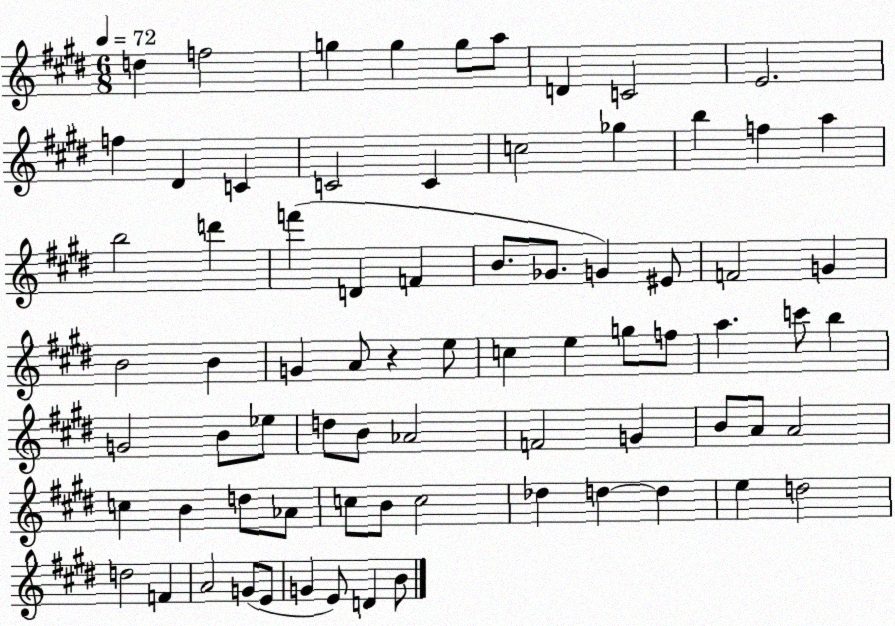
X:1
T:
M:6/8
L:1/8
Q:1/4=72
K:E
=d2 =f4 | =g2 =g2 =g a | =D2 =C4 | E6 |
=f2 D2 =C2 | =C4 =C2 | =c4 _g2 | b2 =f2 a2 |
b4 =d'2 | (=f'2 =D2 =F2 | B3/2 _G3/2 =G2) ^E | =F4 =G2 |
B4 B2 | =G2 A z2 e | =c2 e2 =g =f | a3 =c' b2 |
=G4 B _e | =d B _A4 | =F4 =G2 | B A A4 |
=c2 B2 =d _A | =c B =c4 | _d2 =d2- =d2 | e2 =d4 |
=d4 =F2 | A4 (=G E | =G2 E) =D2 B |]